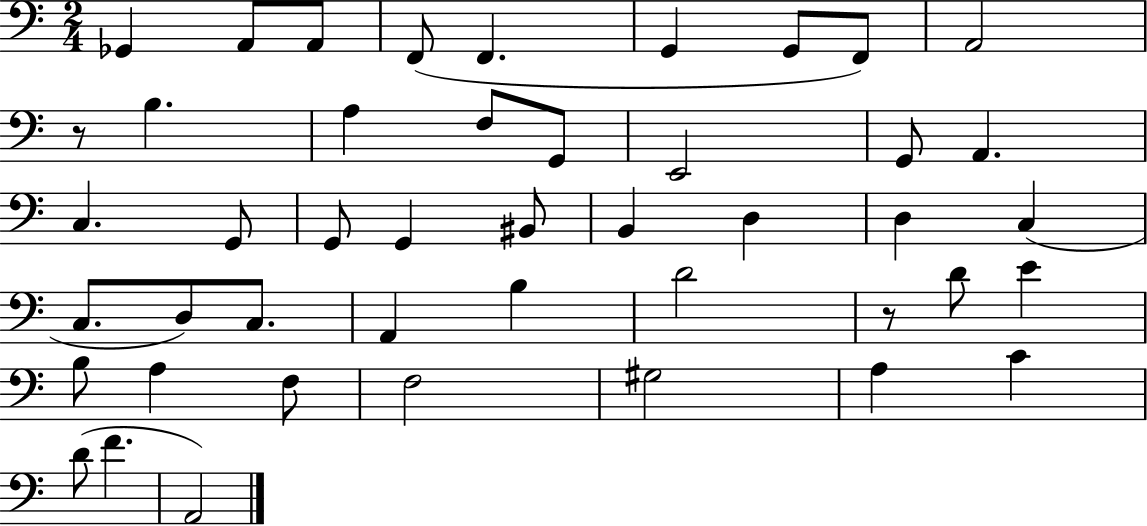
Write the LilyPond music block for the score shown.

{
  \clef bass
  \numericTimeSignature
  \time 2/4
  \key c \major
  ges,4 a,8 a,8 | f,8( f,4. | g,4 g,8 f,8) | a,2 | \break r8 b4. | a4 f8 g,8 | e,2 | g,8 a,4. | \break c4. g,8 | g,8 g,4 bis,8 | b,4 d4 | d4 c4( | \break c8. d8) c8. | a,4 b4 | d'2 | r8 d'8 e'4 | \break b8 a4 f8 | f2 | gis2 | a4 c'4 | \break d'8( f'4. | a,2) | \bar "|."
}